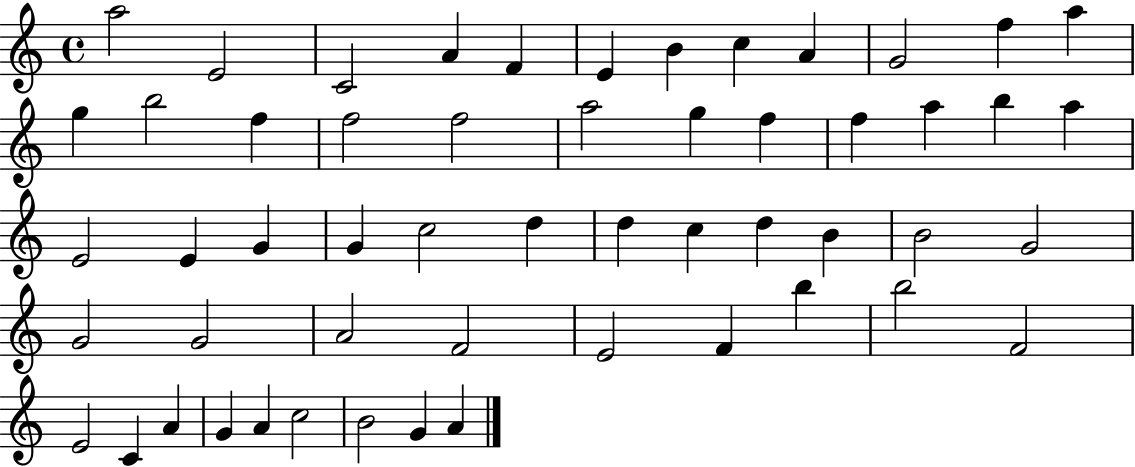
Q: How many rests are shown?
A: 0